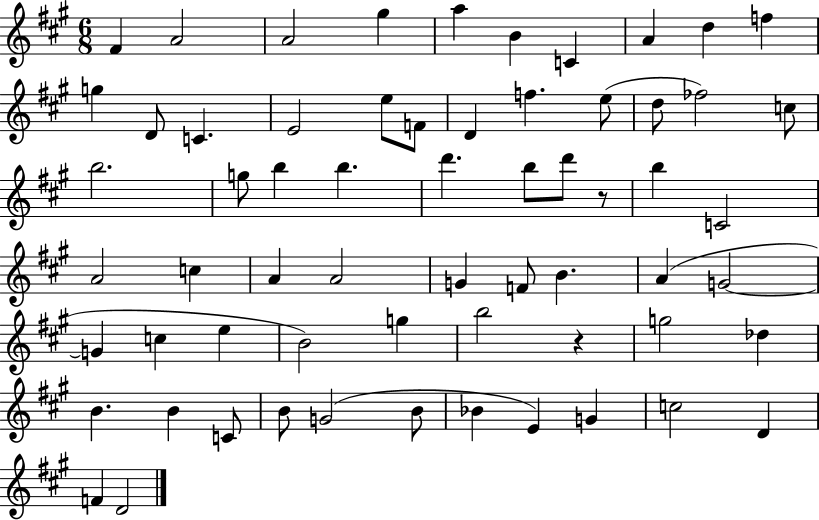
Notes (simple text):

F#4/q A4/h A4/h G#5/q A5/q B4/q C4/q A4/q D5/q F5/q G5/q D4/e C4/q. E4/h E5/e F4/e D4/q F5/q. E5/e D5/e Fb5/h C5/e B5/h. G5/e B5/q B5/q. D6/q. B5/e D6/e R/e B5/q C4/h A4/h C5/q A4/q A4/h G4/q F4/e B4/q. A4/q G4/h G4/q C5/q E5/q B4/h G5/q B5/h R/q G5/h Db5/q B4/q. B4/q C4/e B4/e G4/h B4/e Bb4/q E4/q G4/q C5/h D4/q F4/q D4/h